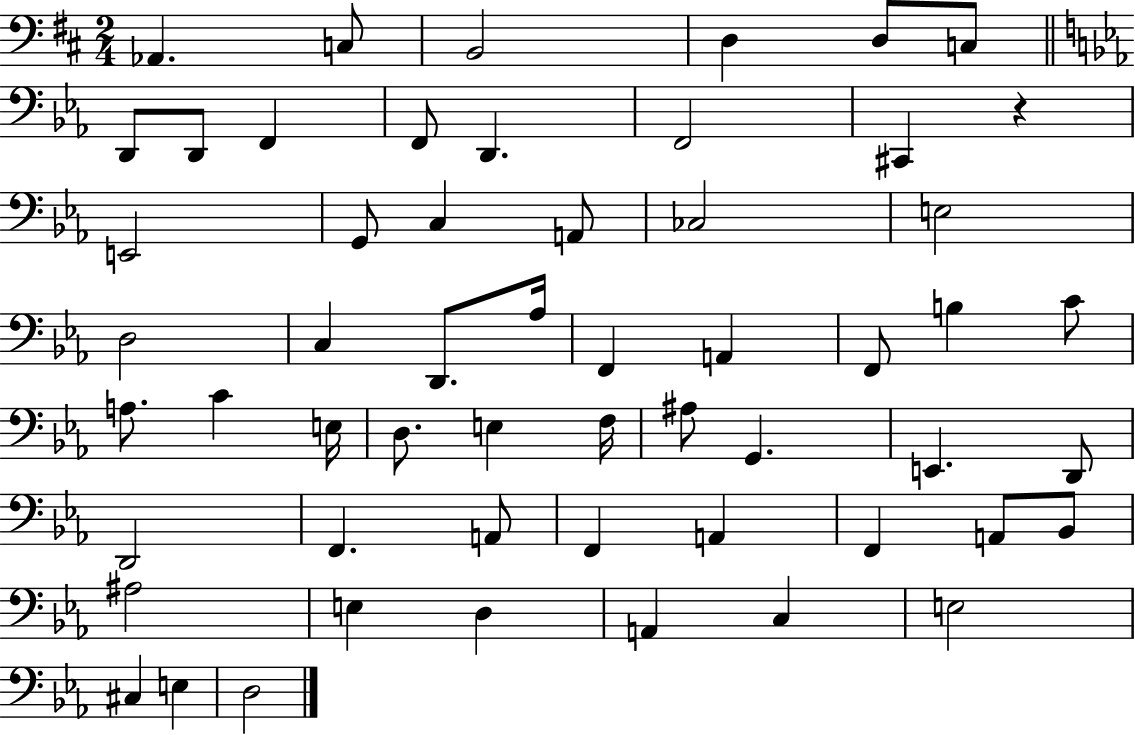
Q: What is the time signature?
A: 2/4